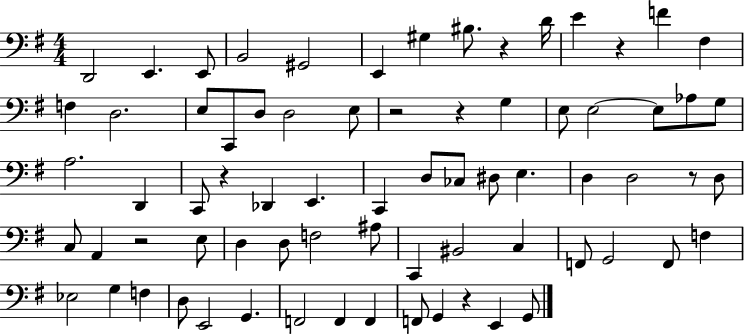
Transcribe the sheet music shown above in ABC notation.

X:1
T:
M:4/4
L:1/8
K:G clef=bass
D,,4 E,,3 E,, | B,,4 ^G,,4 | E,,2 ^G,2 ^B,3/2 z2 D/2 | E2 z2 =F2 ^F,2 |
=F,2 D,6 | E, C,, D, D,4 E, | z4 z2 G,2 | E, E,4- E, _A, G, |
A,6 D,,2 | C,, z2 _D,,2 E,,3 | C,,2 D, _C, ^D, E,3 | D,2 D,4 z D, |
C, A,,2 z4 E, | D,2 D, =F,4 ^A, | C,,2 ^B,,4 C,2 | =F,, G,,4 =F,, =F,2 |
_E,4 G,2 =F,2 | D, E,,4 G,,3 | =F,,4 =F,,2 =F,,2 | =F,, G,,2 z2 E,,2 G,, |]